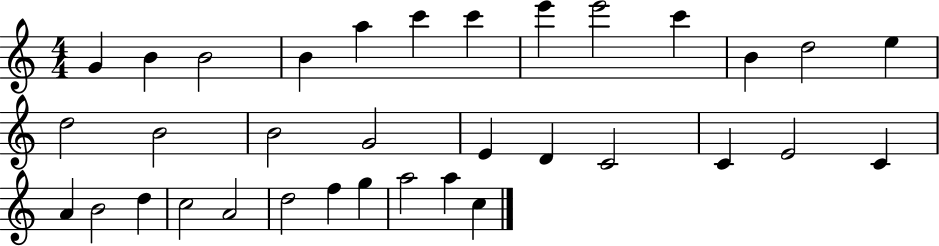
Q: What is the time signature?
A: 4/4